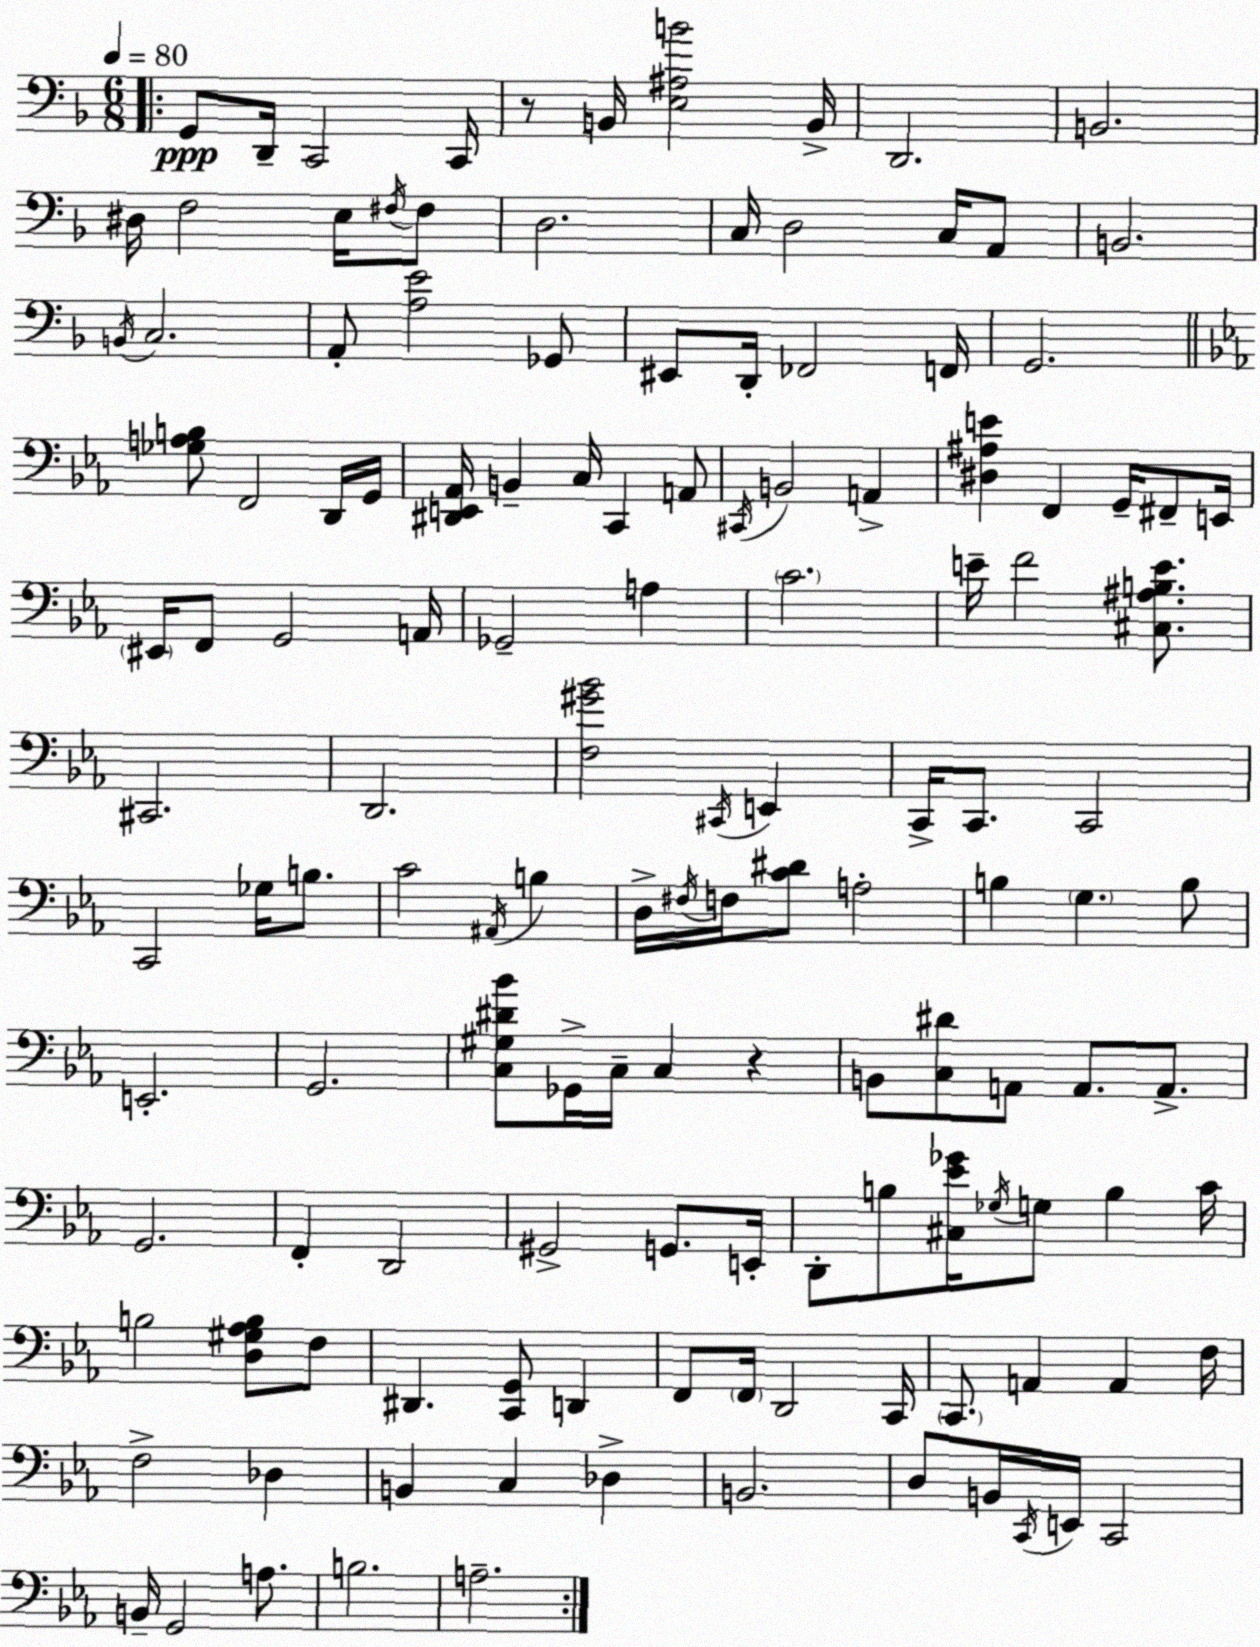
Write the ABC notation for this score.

X:1
T:
M:6/8
L:1/8
Q:1/4=80
K:Dm clef=bass
|: !ppp!G,, !tenuto!D,,/2 C,,4 C,,/2 | z =B,,/2 [E,^A,=B]4 !accent!=B,,/2 | D,,6 | =B,,6 |
^D,/2 F,4 E,/2 {/^F,/2} ^F, | D,6 | C,/2 D,4 C,/2 A,, | =B,,6 |
{/=B,,/2} C,6 | .A,, [A,E]4 _G,, | ^E,, .D,,/2 _F,,4 =F,,/2 | G,,6 ||
K:Cm clef=bass
[_G,=A,=B,] F,,4 D,,/2 =G,,/2 | [^D,,=E,,A,,]/2 !tenuto!=B,,2 C,/2 C,,2 =A,, | {/^C,,/2} =B,,4 !accent!=A,,2 | [^D,^A,=E]2 F,,2 !tenuto!G,,/2 !tenuto!^F,, =E,,/2 |
^E,,/2 F,, G,,4 =A,,/2 | !tenuto!_G,,4 =A,2 | C6 | !tenuto!=E/2 F4 [^C,^A,=B,=E]3/2 |
^C,,6 | D,,6 | [F,^GB]4 {/^C,,/2} =E,,2 | !accent!C,,/2 C,,3/2 C,,4 |
C,,4 _G,/2 =B,3/2 | C4 {/^A,,/2} =B,2 | !accent!D,/2 {/^F,/2} =F,/2 [C^D] .=A,4 | =B,2 G,3 =B, |
.=E,,6 | G,,6 | [C,^G,^DB] !accent!_G,,/2 !tenuto!C,/2 C,2 z2 | =B,, [C,^D] =A,, =A,,3/2 !accent!=A,,3/2 |
G,,6 | .F,,2 D,,4 | !accent!^G,,4 =G,,3/2 .=E,,/2 | .D,, =B, [^C,E_G]/2 {/_G,/2} =G, =B,2 =C/2 |
=B,4 [D,^G,A,=B,] F, | ^D,,3 [C,,G,,] =D,,2 | F,, F,,/2 D,,4 C,,/2 | C,,3/2 =A,,2 =A,,2 F,/2 |
!accent!F,4 _D,2 | =B,,2 C,2 !accent!_D,2 | =B,,6 | D, =B,,/2 {/C,,/2} =E,,/2 C,,4 |
!tenuto!=B,,/2 G,,4 =A,3/2 | =B,6 | !tenuto!=A,6 :|